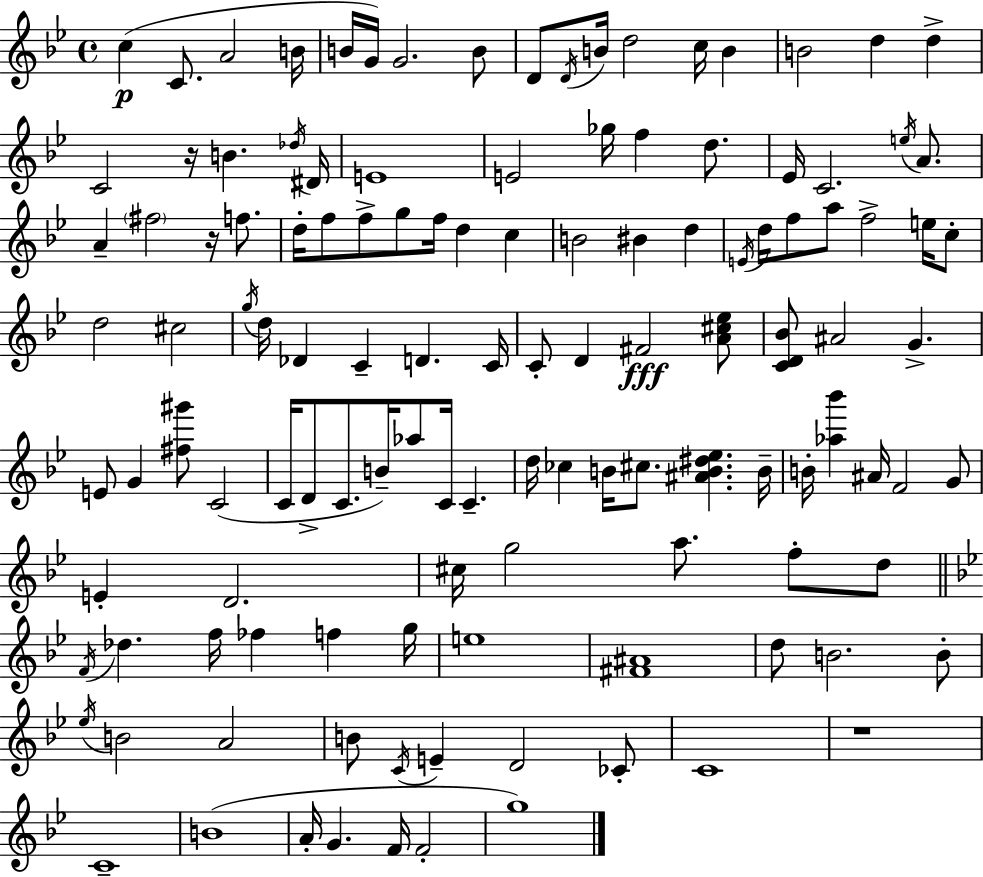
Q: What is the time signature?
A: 4/4